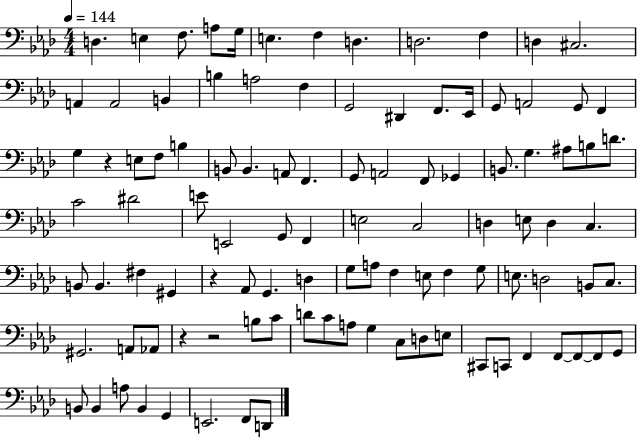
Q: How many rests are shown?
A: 4